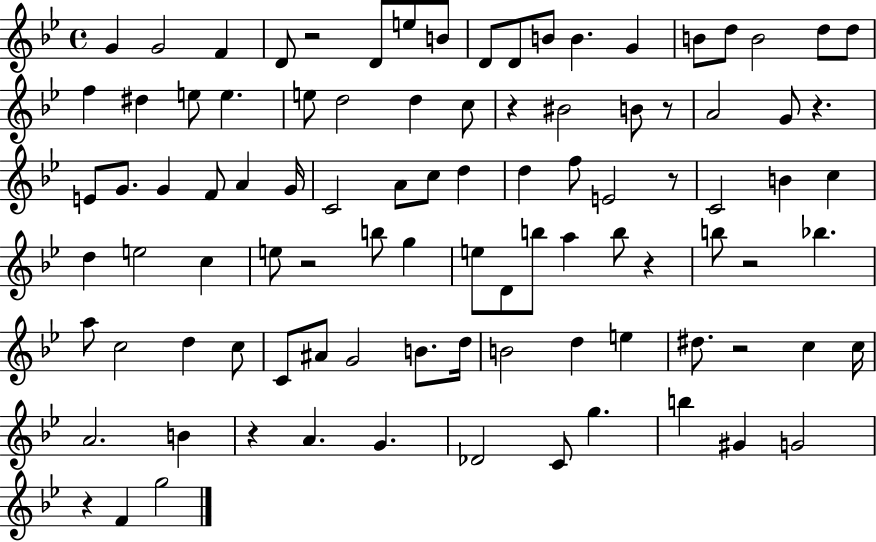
{
  \clef treble
  \time 4/4
  \defaultTimeSignature
  \key bes \major
  g'4 g'2 f'4 | d'8 r2 d'8 e''8 b'8 | d'8 d'8 b'8 b'4. g'4 | b'8 d''8 b'2 d''8 d''8 | \break f''4 dis''4 e''8 e''4. | e''8 d''2 d''4 c''8 | r4 bis'2 b'8 r8 | a'2 g'8 r4. | \break e'8 g'8. g'4 f'8 a'4 g'16 | c'2 a'8 c''8 d''4 | d''4 f''8 e'2 r8 | c'2 b'4 c''4 | \break d''4 e''2 c''4 | e''8 r2 b''8 g''4 | e''8 d'8 b''8 a''4 b''8 r4 | b''8 r2 bes''4. | \break a''8 c''2 d''4 c''8 | c'8 ais'8 g'2 b'8. d''16 | b'2 d''4 e''4 | dis''8. r2 c''4 c''16 | \break a'2. b'4 | r4 a'4. g'4. | des'2 c'8 g''4. | b''4 gis'4 g'2 | \break r4 f'4 g''2 | \bar "|."
}